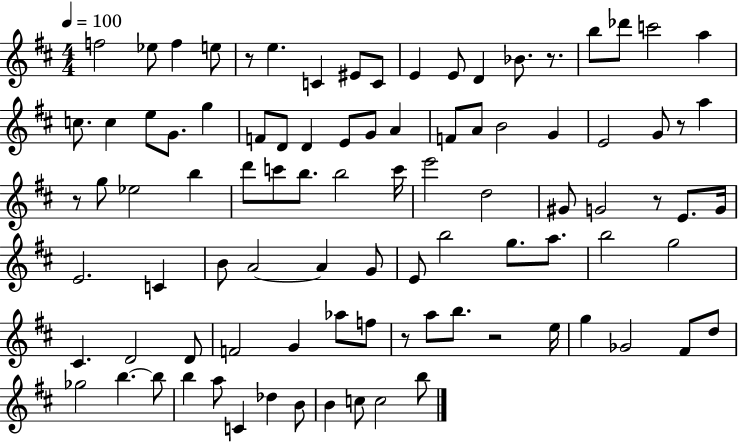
X:1
T:
M:4/4
L:1/8
Q:1/4=100
K:D
=f4 _e =f2 =e | z e3 =C2 ^E =C | E2 E D2 _B3/2 z3/2 | b _d' =c'4 a2 |
=c3/2 =c2 e G3/2 g2 | =F D D2 E G A2 | =F A B4 G2 | E4 G z a2 |
z g _e4 b2 | d' =c' b3/2 b4 =c'/2 | e'4 d4 | ^G =G4 z E3/2 =G/2 |
E6 =C2 | B A4- A2 G | E b4 g3/2 a3/2 | b4 g4 |
C3 D4 D | =F4 G2 _a =f | z a b3/2 z4 e/2 | g2 _G4 F d |
_g4 b3- b | b2 a =C2 _d2 B | B2 =c =c4 b |]